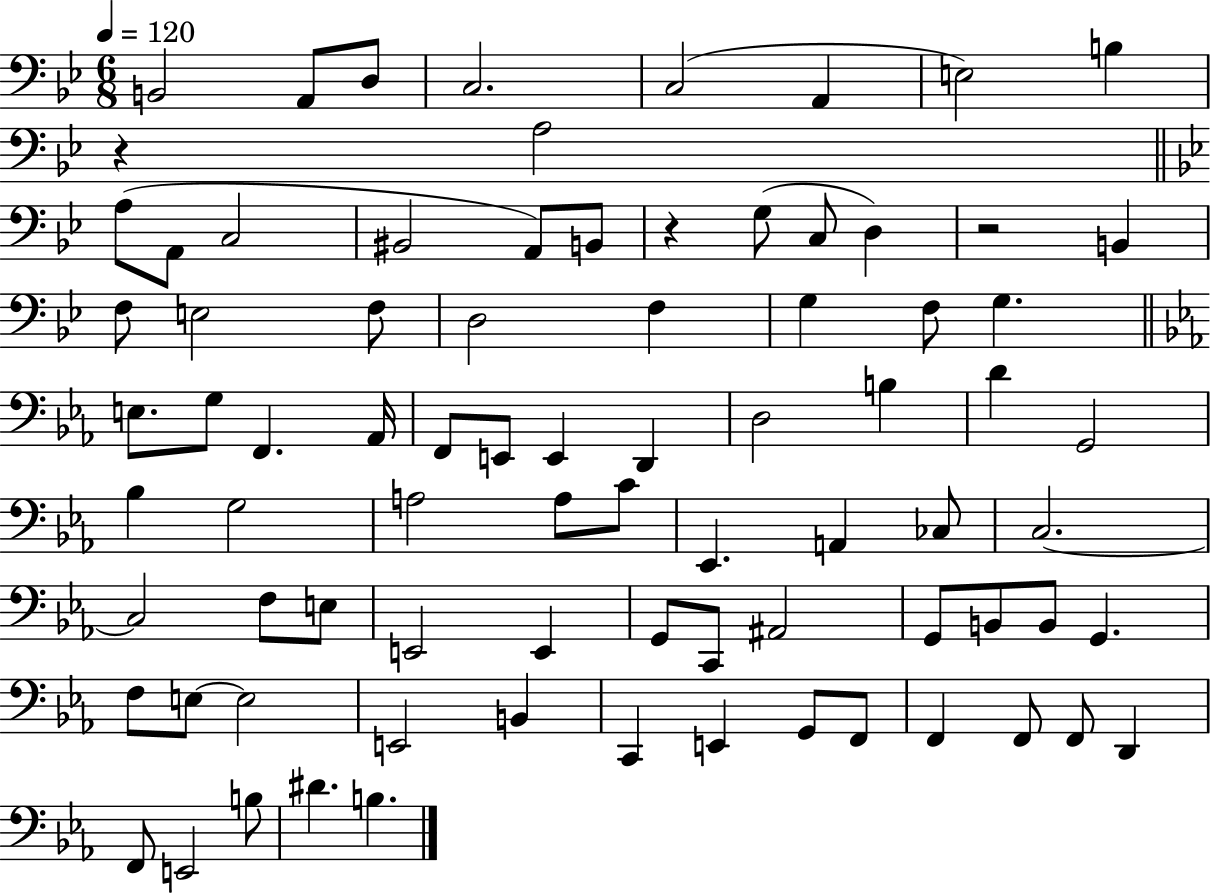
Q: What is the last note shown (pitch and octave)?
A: B3